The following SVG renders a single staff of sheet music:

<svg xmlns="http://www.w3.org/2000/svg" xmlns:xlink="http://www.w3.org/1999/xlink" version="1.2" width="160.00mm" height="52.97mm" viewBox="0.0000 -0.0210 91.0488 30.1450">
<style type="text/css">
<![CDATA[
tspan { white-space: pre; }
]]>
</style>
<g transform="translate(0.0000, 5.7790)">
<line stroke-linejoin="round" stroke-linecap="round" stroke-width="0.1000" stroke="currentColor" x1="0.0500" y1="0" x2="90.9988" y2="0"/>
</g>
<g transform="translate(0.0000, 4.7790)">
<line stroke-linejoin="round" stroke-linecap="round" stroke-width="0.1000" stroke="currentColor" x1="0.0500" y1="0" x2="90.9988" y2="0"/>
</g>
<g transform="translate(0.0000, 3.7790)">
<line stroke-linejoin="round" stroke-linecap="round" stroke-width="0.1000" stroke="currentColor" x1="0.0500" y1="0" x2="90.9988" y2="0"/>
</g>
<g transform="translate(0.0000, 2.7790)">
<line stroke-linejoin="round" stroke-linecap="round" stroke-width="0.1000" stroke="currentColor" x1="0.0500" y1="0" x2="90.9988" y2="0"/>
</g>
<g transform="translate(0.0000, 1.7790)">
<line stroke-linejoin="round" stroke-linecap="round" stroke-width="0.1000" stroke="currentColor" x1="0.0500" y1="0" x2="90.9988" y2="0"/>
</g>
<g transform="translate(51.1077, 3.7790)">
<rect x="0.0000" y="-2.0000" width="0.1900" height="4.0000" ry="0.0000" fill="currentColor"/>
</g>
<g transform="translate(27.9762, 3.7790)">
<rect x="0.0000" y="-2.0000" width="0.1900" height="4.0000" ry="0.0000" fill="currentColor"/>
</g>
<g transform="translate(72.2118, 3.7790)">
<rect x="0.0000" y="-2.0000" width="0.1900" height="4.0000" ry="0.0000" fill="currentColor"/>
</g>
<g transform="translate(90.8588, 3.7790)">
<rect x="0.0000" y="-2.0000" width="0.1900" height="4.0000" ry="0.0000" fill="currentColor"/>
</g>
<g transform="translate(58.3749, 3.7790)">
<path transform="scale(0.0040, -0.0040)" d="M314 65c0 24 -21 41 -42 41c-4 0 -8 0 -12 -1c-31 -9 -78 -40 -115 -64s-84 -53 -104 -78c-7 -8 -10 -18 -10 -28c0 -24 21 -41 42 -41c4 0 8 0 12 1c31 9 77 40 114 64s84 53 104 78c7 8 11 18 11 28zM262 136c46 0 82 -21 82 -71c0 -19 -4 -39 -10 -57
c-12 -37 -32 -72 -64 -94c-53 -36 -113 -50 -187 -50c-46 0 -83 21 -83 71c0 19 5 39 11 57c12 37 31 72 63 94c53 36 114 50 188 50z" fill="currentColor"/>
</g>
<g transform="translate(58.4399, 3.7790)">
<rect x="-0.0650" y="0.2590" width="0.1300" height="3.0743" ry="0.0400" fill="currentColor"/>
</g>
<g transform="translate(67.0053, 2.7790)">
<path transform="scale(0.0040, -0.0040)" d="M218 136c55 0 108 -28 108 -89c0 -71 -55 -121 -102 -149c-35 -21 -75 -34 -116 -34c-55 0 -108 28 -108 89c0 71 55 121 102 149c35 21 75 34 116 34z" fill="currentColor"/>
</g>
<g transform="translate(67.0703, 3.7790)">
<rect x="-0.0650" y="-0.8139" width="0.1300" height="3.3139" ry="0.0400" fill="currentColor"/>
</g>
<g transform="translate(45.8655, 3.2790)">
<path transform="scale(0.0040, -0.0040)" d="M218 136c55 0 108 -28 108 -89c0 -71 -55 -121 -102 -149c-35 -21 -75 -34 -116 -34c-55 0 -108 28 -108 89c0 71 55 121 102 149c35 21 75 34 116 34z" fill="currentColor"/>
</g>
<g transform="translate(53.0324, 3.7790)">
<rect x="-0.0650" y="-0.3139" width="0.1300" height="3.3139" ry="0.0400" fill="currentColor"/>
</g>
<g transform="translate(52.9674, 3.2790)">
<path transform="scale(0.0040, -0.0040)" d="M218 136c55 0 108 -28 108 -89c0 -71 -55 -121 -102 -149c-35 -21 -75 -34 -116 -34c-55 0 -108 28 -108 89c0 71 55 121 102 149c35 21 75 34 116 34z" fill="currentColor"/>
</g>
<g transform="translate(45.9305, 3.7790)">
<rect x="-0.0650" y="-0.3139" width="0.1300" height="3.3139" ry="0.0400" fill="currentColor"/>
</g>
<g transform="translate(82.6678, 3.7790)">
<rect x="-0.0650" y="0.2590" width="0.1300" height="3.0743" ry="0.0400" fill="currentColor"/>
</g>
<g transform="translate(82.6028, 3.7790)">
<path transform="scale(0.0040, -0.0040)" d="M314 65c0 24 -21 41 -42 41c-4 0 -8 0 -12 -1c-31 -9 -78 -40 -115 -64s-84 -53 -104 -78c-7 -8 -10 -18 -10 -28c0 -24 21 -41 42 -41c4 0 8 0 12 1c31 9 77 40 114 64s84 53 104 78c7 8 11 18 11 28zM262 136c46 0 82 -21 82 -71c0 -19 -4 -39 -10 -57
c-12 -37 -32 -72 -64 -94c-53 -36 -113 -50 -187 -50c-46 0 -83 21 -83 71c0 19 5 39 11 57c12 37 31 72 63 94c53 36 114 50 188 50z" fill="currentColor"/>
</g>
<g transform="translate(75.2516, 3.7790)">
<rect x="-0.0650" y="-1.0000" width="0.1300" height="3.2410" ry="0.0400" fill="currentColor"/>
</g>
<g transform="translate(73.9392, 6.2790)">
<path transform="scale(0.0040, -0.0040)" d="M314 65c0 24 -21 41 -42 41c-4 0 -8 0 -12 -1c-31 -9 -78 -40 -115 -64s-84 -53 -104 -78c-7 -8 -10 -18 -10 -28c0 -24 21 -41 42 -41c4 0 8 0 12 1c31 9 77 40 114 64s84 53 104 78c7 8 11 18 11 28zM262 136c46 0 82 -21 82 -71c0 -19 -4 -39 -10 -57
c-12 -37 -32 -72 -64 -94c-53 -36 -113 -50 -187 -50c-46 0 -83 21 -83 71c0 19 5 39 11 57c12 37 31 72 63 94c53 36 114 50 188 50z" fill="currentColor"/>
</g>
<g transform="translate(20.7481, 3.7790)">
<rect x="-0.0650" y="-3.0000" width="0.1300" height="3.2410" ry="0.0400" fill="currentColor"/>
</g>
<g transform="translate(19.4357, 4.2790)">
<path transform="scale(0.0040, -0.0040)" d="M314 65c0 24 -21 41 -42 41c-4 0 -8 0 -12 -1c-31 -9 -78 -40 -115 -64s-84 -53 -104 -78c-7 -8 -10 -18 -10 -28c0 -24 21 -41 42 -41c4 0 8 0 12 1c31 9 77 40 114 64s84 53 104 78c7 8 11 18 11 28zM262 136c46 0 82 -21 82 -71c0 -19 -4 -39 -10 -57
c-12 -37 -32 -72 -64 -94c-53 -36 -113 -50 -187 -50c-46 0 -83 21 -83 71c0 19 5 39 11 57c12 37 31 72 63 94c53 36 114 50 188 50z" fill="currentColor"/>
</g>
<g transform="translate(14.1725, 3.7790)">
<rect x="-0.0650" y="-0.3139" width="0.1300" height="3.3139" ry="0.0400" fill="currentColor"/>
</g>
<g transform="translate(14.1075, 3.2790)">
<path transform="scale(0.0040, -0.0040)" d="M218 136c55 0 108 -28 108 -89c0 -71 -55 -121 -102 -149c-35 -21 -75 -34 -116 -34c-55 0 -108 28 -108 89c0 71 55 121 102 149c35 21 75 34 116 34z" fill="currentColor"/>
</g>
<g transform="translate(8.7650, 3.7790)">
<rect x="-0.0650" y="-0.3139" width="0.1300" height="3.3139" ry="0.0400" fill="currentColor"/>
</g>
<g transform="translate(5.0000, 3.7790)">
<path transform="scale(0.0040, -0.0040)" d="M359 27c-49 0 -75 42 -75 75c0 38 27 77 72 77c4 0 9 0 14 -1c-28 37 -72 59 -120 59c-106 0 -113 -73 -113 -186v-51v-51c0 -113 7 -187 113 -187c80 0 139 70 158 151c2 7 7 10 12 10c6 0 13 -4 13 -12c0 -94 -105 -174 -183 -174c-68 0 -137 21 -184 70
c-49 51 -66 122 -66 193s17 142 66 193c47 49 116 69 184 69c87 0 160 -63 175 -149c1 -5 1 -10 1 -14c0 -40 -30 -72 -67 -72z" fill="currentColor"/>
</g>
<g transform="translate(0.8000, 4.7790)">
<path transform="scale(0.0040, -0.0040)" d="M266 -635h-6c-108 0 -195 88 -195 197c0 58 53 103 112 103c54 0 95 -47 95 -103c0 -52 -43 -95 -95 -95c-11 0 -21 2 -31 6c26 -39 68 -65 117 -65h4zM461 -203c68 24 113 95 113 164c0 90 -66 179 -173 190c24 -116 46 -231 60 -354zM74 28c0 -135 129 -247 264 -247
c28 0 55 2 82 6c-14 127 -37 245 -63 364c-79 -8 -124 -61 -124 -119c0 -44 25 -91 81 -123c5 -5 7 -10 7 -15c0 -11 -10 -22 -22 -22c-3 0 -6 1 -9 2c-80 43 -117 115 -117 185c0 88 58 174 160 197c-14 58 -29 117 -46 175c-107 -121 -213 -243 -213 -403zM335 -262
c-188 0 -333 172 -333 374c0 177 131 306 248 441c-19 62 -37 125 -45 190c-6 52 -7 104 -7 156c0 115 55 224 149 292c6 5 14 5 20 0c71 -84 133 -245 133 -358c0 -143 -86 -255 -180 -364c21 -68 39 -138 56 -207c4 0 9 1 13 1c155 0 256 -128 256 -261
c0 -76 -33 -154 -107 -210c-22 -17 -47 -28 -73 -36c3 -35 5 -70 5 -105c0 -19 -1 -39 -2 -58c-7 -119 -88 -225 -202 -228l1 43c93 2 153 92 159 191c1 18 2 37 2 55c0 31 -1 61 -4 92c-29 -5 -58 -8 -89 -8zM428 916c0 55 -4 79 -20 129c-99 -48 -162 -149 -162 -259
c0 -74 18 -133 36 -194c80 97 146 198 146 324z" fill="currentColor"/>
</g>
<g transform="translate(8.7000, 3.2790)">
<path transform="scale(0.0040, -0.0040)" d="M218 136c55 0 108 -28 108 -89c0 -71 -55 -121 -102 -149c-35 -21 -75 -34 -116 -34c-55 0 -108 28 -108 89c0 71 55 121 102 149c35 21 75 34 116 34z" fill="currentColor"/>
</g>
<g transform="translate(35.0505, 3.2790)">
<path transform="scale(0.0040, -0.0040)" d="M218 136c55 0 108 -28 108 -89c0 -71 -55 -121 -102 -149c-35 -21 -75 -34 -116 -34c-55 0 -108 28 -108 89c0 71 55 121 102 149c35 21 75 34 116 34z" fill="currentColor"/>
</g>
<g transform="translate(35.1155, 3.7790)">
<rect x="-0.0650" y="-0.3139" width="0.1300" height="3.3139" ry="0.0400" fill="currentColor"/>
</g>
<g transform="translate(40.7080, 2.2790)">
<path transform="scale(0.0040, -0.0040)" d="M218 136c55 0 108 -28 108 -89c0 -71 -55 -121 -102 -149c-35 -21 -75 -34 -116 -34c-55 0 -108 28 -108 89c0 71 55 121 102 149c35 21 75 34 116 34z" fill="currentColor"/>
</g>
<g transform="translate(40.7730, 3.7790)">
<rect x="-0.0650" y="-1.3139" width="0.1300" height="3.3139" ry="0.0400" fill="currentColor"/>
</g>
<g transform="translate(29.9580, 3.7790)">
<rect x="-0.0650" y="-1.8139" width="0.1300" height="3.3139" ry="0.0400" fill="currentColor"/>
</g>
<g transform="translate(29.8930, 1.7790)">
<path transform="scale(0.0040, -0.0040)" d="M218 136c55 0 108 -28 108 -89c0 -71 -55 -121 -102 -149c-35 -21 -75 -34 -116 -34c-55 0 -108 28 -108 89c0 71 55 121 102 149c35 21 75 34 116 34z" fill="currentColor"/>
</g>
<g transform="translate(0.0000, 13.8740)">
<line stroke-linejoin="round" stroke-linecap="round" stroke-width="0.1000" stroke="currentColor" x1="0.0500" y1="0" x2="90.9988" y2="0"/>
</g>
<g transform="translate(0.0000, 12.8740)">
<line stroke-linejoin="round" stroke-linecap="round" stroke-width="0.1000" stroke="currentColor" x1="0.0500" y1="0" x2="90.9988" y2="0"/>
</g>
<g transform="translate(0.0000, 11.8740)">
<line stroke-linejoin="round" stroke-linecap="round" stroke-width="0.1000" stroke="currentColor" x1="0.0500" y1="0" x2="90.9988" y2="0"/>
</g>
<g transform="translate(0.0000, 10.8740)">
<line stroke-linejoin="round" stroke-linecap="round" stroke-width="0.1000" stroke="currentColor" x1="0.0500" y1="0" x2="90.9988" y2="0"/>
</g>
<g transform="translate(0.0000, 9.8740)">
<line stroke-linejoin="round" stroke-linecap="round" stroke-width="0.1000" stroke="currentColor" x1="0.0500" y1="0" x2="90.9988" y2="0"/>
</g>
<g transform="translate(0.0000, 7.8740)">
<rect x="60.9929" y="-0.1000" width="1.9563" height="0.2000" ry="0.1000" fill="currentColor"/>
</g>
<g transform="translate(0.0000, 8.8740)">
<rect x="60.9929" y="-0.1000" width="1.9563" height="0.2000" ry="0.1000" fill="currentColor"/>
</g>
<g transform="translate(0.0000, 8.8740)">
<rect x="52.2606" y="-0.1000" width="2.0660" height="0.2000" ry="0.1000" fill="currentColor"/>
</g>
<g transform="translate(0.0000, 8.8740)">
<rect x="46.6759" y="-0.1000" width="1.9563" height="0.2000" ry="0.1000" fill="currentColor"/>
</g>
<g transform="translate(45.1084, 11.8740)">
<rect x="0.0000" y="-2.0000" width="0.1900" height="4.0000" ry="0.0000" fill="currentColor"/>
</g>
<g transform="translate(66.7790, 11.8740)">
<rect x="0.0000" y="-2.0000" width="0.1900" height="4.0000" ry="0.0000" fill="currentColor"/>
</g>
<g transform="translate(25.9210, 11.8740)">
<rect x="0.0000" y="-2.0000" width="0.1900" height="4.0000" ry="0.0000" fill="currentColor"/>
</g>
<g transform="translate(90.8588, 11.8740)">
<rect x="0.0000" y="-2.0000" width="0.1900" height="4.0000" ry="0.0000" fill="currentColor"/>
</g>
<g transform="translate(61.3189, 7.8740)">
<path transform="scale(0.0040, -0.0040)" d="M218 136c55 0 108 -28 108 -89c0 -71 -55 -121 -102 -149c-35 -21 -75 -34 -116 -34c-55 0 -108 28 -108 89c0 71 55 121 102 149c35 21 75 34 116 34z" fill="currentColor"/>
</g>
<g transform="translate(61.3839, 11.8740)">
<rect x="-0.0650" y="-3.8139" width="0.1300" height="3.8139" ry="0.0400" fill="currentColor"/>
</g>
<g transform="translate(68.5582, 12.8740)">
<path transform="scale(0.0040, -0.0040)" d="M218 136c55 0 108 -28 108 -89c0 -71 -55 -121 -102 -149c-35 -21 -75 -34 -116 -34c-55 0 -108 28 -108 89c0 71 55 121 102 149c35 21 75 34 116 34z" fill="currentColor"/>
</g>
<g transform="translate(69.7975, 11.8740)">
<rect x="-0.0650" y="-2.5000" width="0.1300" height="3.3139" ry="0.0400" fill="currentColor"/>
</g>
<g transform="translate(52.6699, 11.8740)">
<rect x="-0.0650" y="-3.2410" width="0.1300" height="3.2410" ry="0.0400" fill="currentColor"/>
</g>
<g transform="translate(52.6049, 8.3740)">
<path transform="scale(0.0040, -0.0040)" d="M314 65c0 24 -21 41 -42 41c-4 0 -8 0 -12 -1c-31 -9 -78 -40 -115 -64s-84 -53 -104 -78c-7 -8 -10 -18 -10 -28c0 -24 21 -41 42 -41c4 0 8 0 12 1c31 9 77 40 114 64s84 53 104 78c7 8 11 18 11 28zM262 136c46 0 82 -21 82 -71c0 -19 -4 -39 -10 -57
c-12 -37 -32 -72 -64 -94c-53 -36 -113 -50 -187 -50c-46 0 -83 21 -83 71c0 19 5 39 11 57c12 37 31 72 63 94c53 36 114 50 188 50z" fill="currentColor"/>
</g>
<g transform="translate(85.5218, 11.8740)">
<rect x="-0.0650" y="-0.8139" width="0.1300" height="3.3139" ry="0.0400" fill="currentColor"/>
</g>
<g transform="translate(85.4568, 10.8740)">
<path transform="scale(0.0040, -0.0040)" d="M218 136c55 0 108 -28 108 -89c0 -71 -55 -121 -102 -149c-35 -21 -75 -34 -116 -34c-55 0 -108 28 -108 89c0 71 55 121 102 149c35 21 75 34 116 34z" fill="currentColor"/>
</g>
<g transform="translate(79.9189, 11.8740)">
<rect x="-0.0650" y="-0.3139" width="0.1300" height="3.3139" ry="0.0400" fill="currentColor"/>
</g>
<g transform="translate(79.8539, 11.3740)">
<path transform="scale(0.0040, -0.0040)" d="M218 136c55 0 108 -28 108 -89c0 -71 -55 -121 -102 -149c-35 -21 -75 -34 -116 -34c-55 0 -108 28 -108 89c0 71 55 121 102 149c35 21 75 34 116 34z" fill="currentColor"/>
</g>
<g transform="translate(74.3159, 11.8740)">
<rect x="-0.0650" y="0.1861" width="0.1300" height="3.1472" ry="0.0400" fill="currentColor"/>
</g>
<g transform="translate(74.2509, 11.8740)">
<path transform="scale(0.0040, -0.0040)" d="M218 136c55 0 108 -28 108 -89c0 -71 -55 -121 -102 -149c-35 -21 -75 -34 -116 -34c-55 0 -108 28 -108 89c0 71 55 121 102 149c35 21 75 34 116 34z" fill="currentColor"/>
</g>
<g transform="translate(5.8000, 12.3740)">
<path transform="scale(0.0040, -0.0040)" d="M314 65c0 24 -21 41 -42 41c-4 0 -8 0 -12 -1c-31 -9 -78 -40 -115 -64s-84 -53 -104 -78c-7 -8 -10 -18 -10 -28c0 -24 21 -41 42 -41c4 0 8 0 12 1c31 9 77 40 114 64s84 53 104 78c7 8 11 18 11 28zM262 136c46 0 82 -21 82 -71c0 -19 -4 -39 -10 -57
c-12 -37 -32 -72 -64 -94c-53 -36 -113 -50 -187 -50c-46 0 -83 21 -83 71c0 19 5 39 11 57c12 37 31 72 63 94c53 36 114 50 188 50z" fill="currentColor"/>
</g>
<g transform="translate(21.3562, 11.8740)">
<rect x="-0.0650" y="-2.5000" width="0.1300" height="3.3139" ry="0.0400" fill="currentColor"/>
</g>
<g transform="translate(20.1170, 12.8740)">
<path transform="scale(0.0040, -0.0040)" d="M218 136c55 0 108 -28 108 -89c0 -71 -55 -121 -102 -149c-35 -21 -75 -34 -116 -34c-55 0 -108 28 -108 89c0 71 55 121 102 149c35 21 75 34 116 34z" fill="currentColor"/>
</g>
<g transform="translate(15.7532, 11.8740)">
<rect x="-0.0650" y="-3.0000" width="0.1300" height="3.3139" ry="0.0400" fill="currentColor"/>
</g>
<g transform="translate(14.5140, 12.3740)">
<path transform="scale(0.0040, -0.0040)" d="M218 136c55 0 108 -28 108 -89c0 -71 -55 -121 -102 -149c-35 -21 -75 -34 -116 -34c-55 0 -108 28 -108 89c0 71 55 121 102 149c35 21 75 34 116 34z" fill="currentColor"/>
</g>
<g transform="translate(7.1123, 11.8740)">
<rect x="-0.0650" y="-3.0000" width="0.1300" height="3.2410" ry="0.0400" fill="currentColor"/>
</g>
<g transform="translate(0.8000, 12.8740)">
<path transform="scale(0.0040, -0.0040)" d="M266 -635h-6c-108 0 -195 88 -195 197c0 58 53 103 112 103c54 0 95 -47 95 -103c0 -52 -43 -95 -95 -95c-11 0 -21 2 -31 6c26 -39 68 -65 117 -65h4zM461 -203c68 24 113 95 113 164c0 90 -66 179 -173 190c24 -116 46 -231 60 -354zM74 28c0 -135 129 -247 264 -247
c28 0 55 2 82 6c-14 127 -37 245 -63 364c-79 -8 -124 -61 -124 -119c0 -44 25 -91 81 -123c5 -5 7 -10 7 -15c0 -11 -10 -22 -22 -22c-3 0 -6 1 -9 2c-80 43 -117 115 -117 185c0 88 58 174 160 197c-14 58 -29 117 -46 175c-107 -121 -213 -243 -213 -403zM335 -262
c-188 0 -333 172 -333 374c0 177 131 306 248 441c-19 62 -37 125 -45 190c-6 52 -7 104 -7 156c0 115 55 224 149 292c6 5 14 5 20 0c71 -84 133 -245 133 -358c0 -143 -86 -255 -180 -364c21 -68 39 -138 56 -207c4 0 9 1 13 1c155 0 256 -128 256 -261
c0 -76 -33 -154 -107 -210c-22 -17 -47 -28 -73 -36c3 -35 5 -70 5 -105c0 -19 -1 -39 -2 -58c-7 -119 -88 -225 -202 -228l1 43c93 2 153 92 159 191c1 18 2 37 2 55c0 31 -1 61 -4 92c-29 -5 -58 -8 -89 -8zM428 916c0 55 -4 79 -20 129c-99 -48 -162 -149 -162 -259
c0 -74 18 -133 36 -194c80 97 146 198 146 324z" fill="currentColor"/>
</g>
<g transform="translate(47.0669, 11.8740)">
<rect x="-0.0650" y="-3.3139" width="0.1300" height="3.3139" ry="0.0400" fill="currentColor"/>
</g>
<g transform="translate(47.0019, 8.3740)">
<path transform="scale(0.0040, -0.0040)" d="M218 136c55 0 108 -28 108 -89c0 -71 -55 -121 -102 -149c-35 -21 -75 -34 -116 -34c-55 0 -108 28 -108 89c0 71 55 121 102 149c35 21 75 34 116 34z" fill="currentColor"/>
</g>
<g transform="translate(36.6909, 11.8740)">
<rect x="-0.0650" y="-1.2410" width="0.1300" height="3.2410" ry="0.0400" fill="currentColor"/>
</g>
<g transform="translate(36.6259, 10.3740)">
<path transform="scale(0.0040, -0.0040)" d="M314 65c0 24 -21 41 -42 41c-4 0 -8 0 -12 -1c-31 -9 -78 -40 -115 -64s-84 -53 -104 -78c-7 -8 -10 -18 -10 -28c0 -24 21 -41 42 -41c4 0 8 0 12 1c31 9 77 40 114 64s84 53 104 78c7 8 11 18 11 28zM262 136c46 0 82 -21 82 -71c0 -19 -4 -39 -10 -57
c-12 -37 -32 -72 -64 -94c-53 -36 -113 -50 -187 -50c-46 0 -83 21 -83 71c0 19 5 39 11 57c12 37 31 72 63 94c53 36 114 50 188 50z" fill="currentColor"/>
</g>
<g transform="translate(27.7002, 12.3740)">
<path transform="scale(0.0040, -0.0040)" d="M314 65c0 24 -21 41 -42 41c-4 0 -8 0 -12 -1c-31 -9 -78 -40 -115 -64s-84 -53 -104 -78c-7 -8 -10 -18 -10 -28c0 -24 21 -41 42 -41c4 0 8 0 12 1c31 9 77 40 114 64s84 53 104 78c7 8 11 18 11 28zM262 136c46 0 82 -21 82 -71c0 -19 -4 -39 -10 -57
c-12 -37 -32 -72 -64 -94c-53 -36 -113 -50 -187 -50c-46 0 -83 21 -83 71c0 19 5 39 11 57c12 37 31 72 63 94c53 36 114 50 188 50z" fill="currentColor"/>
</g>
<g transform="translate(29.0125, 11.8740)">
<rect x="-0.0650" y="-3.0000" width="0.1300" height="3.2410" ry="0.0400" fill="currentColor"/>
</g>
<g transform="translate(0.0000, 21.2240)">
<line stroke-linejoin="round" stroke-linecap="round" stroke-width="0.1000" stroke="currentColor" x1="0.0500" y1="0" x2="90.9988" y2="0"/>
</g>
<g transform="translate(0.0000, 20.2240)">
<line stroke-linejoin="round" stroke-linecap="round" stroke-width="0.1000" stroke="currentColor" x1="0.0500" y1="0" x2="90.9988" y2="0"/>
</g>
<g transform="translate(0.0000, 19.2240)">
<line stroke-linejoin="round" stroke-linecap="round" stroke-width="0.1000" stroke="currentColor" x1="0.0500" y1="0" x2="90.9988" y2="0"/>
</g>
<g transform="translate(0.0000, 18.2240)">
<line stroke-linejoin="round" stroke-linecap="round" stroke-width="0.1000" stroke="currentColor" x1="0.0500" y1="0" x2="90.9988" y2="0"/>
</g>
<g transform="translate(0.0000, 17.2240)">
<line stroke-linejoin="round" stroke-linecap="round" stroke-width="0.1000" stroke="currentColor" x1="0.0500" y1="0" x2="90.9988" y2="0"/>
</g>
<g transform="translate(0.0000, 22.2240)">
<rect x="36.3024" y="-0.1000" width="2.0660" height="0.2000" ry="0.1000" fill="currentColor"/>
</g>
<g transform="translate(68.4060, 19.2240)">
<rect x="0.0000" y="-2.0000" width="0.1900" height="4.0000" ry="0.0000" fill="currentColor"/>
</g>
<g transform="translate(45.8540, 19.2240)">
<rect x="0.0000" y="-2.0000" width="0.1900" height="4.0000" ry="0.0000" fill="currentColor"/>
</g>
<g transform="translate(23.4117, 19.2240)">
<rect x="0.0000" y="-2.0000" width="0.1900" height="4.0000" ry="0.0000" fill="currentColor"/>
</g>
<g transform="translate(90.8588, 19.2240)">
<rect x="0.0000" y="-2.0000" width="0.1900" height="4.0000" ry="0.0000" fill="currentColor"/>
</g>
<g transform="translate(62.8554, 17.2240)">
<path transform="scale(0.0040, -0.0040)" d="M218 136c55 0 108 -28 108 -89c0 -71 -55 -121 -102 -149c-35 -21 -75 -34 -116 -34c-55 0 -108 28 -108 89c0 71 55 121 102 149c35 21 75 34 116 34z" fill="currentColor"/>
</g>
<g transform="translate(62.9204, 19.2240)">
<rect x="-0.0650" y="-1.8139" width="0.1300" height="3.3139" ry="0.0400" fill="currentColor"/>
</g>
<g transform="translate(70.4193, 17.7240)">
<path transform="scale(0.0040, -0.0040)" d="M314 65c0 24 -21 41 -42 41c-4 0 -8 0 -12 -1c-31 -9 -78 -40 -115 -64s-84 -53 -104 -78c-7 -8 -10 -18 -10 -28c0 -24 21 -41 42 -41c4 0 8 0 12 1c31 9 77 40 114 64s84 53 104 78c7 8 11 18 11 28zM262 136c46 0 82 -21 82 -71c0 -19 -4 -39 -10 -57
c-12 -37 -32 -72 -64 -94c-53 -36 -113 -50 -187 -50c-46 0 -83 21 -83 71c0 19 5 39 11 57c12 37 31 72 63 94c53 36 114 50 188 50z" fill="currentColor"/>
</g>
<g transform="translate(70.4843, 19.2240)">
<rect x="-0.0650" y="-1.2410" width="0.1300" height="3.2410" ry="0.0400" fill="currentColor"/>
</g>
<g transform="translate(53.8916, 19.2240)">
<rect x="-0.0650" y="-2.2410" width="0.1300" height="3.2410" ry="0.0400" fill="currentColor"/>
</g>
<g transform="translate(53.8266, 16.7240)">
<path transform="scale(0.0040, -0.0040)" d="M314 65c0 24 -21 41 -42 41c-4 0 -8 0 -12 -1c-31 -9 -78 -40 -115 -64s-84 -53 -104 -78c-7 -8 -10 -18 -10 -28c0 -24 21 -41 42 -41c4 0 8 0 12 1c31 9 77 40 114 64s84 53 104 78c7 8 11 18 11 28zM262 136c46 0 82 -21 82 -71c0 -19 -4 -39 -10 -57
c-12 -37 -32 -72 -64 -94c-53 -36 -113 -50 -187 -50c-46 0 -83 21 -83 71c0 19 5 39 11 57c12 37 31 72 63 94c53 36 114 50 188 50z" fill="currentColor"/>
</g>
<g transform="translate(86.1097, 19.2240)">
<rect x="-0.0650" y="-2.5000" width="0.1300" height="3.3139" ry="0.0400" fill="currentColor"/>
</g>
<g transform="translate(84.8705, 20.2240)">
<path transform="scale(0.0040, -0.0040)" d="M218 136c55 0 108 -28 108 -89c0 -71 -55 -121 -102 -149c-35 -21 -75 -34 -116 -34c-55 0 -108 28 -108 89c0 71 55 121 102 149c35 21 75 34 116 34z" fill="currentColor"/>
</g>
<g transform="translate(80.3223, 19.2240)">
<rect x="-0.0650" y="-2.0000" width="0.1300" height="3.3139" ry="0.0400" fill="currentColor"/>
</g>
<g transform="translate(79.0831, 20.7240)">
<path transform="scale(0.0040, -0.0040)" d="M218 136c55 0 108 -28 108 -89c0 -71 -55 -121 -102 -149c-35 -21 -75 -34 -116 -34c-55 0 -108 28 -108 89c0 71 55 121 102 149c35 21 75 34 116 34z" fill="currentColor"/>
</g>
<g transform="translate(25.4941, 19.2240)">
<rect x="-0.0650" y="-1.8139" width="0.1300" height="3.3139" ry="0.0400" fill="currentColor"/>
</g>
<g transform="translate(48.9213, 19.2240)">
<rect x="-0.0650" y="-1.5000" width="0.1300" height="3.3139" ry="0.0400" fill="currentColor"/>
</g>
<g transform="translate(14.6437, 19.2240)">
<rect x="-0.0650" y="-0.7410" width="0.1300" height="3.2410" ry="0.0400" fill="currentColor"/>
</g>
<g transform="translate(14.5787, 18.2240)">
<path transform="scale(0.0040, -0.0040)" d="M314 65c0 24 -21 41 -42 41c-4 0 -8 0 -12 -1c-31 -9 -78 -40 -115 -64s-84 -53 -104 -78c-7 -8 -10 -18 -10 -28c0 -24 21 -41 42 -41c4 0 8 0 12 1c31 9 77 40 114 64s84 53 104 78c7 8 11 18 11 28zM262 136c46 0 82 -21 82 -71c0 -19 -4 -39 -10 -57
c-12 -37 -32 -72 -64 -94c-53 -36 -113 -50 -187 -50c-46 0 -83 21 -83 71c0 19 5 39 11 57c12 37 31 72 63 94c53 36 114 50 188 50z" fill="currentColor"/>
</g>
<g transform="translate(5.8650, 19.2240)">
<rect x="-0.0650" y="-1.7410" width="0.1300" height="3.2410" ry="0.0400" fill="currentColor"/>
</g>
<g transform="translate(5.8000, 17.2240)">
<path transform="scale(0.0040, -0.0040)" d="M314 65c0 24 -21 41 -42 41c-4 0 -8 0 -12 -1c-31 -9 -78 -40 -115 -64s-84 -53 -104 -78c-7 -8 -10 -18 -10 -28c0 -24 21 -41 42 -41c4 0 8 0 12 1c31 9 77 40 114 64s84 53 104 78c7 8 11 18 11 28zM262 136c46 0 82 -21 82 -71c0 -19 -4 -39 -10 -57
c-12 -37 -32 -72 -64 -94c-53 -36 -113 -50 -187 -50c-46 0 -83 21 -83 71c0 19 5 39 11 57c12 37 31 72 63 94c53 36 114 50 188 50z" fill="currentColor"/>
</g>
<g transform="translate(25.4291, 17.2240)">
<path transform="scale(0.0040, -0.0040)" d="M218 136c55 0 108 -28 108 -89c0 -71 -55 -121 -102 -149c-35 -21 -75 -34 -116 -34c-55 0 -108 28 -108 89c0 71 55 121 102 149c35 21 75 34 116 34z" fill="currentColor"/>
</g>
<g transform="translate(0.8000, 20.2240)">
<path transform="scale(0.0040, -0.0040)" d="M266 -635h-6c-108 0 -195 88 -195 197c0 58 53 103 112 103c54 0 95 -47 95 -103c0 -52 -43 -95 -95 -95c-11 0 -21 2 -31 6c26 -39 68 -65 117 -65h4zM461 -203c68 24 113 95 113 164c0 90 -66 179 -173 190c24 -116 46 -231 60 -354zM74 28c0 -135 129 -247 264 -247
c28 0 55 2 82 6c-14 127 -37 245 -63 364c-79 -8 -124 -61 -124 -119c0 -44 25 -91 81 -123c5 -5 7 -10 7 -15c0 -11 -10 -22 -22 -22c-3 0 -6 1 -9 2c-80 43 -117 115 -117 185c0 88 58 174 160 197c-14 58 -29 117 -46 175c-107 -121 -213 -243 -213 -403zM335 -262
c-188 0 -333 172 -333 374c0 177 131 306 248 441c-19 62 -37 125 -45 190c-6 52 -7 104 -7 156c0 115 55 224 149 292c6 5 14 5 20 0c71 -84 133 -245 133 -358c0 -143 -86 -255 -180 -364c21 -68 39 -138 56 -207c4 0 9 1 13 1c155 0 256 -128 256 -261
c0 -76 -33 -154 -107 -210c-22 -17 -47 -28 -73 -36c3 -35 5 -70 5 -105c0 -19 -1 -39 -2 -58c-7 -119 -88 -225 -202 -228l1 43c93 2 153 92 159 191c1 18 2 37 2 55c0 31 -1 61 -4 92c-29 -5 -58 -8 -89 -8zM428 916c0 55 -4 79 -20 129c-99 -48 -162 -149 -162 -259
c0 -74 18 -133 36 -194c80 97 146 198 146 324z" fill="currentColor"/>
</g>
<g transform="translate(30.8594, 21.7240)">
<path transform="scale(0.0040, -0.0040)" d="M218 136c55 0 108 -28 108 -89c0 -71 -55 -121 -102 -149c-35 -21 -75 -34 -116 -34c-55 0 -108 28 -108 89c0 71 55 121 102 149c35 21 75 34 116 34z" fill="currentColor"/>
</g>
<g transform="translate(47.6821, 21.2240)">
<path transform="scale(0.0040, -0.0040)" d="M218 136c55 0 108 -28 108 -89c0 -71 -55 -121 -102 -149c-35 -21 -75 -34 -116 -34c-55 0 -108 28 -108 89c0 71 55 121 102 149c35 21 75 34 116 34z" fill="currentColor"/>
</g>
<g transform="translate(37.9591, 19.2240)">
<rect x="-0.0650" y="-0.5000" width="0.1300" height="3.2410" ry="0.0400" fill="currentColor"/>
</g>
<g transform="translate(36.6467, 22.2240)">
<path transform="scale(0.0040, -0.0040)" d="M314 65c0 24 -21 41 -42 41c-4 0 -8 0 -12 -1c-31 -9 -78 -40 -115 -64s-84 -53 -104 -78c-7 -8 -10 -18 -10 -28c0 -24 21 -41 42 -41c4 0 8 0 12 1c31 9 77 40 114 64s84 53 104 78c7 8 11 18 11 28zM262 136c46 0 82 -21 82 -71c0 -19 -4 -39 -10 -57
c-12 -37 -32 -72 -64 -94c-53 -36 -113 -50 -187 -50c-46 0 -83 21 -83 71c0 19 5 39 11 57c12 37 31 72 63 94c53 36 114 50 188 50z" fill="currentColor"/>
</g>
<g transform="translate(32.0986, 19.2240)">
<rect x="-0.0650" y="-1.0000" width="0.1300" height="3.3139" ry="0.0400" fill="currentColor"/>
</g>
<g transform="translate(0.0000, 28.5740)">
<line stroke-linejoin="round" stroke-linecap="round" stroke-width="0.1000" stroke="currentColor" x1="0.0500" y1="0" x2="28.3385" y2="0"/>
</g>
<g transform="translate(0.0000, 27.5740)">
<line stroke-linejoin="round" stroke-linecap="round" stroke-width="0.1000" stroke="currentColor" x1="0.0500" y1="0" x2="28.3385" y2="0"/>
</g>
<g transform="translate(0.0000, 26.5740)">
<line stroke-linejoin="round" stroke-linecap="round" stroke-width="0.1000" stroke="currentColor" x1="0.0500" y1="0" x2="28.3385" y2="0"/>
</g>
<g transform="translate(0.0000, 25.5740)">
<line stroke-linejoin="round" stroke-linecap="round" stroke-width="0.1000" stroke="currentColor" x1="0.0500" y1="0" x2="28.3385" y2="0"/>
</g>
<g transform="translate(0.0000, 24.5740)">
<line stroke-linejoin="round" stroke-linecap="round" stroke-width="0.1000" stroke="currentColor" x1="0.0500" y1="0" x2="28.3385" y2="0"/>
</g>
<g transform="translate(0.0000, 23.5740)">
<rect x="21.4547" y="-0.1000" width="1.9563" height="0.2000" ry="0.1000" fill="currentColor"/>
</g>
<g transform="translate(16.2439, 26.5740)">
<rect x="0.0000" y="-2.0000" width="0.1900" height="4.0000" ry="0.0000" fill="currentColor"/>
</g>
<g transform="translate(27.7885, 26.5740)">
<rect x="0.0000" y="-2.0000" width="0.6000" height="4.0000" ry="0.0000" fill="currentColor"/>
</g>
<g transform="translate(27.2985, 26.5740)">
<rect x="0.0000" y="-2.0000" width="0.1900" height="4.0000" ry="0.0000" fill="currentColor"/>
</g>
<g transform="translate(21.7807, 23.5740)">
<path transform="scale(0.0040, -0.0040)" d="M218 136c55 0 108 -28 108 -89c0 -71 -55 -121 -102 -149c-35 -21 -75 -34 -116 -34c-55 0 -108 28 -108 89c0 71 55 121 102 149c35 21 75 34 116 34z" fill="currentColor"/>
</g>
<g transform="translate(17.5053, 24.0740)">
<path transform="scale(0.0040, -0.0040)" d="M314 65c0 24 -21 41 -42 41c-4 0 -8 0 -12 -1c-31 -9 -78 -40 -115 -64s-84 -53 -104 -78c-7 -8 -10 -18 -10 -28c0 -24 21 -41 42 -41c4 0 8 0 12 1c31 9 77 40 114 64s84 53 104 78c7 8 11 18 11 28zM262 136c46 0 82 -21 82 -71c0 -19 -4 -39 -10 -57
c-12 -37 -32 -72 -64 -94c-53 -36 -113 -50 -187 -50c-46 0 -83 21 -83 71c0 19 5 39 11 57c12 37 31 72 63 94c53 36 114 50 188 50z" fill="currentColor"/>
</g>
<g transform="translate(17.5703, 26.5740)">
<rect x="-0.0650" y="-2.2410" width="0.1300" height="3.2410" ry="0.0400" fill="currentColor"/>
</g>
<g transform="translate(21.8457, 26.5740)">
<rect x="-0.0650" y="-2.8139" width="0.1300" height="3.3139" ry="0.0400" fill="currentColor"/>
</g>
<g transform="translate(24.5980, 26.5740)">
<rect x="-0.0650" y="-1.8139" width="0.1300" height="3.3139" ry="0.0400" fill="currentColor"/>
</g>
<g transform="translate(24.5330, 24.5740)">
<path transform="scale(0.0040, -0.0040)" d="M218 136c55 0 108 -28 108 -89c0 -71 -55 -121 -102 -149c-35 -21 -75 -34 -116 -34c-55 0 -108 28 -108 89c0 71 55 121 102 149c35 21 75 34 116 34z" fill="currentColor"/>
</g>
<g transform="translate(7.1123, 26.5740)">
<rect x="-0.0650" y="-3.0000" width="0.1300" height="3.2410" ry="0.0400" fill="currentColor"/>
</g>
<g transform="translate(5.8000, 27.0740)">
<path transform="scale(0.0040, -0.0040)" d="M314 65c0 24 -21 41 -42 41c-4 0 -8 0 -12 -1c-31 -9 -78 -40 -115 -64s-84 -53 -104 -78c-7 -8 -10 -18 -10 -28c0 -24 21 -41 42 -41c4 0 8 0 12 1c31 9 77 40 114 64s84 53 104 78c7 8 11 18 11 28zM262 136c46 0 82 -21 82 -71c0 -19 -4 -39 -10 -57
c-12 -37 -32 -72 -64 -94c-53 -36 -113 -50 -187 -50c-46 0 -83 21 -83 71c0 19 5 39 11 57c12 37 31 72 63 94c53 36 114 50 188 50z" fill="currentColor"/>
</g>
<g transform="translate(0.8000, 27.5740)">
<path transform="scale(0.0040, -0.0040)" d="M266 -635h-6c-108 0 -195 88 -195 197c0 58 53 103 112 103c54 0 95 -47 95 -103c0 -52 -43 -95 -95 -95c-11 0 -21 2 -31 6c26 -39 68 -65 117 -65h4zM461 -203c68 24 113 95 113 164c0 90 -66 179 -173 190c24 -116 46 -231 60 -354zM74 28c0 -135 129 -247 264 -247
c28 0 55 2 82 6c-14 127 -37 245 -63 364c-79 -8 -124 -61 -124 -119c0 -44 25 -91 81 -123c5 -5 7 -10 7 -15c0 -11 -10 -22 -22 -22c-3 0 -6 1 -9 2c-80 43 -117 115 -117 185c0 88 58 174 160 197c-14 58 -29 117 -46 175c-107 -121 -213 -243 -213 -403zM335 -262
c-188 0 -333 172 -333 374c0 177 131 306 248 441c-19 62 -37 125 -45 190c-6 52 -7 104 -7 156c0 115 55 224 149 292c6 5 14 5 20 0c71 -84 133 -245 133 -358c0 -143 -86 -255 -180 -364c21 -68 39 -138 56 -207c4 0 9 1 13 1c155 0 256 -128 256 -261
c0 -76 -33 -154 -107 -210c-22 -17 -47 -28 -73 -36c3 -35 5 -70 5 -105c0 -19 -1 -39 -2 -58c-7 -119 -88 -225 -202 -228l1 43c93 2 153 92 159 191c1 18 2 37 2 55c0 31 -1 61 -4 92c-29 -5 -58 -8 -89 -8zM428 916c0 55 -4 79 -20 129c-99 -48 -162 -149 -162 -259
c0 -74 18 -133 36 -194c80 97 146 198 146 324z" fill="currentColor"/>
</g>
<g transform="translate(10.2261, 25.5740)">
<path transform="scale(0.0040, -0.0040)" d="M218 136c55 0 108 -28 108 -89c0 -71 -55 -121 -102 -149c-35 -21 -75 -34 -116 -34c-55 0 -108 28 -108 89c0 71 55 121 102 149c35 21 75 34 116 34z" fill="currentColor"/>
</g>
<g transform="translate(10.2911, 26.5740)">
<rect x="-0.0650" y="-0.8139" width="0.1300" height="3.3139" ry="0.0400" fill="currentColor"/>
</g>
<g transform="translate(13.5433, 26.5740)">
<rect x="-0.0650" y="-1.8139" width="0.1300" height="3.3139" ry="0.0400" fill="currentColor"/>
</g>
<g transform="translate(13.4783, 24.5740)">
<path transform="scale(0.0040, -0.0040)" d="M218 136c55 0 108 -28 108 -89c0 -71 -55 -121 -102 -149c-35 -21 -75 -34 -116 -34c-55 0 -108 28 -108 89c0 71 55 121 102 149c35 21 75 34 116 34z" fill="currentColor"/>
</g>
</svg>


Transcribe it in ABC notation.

X:1
T:
M:C
L:1/8
K:C
c2 c2 A4 | f2 c2 e2 c2 | c2 B4 d2 | D4 B4 |
A4 A2 G2 | A4 e4 | b2 b4 c'2 | G2 B2 c2 d2 |
f4 d4 | f2 D2 C4 | E2 g4 f2 | e4 F2 G2 |
A4 d2 f2 | g4 a2 f2 |]